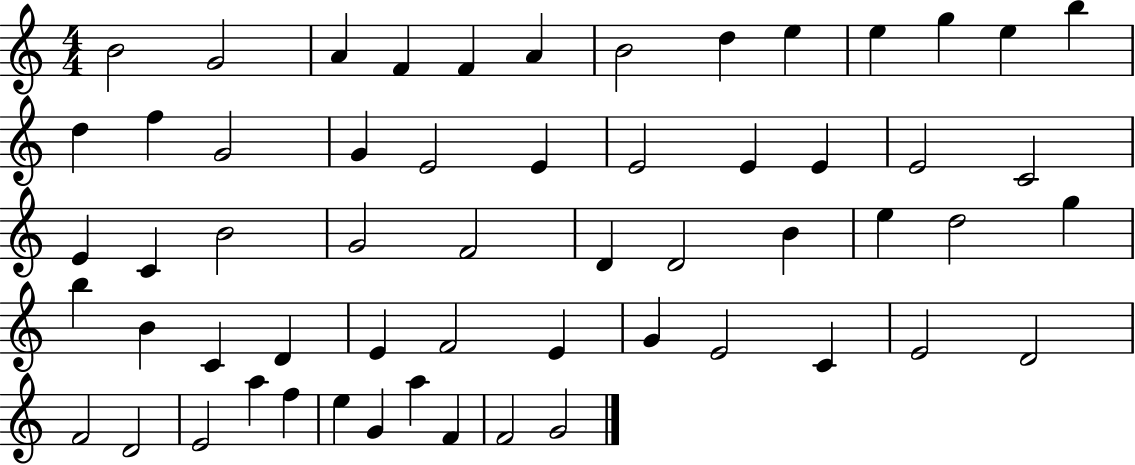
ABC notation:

X:1
T:
M:4/4
L:1/8
K:C
B4 G4 | A2 F2 F2 A2 | B4 d2 e2 | e2 g2 e2 b2 |
d2 f2 G4 | G2 E4 E2 | E4 E2 E2 | E4 C4 |
E2 C2 B4 | G4 F4 | D2 D4 B2 | e2 d4 g2 |
b2 B2 C2 D2 | E2 F4 E2 | G2 E4 C2 | E4 D4 |
F4 D4 | E4 a2 f2 | e2 G2 a2 F2 | F4 G4 |]